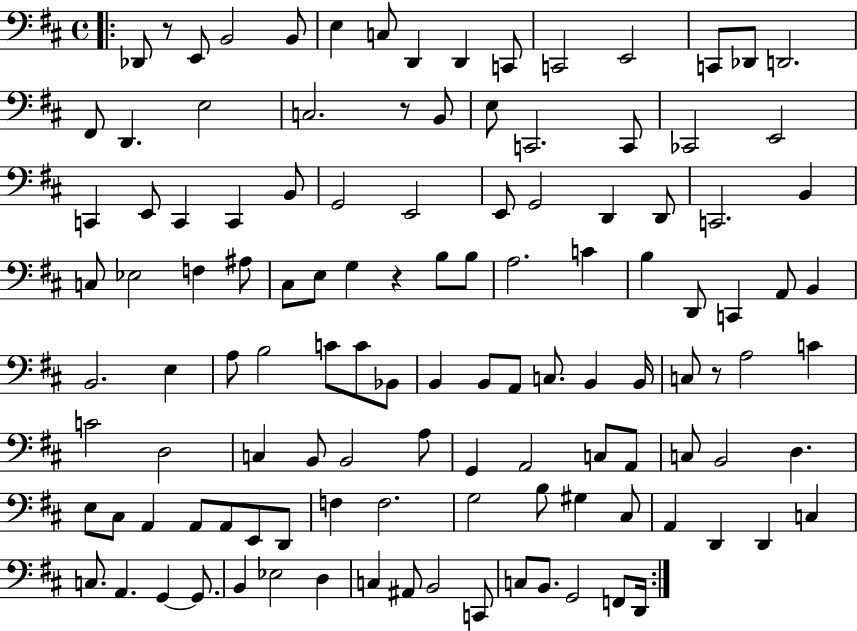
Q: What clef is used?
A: bass